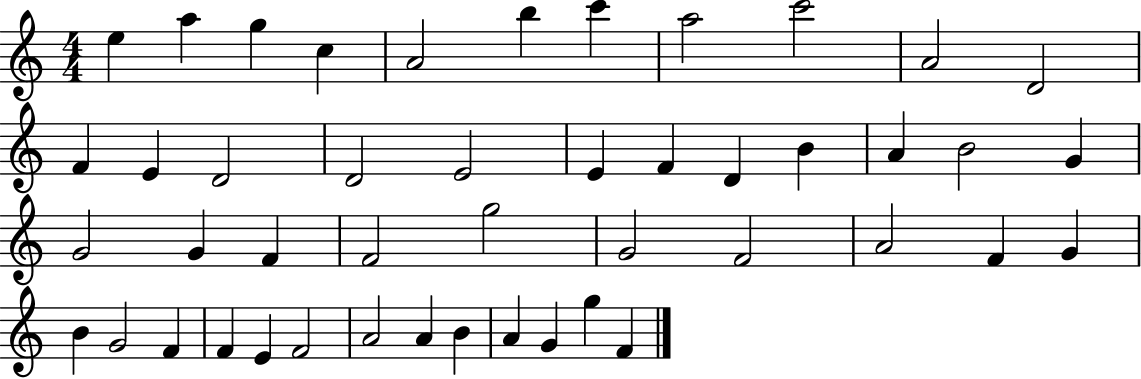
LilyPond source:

{
  \clef treble
  \numericTimeSignature
  \time 4/4
  \key c \major
  e''4 a''4 g''4 c''4 | a'2 b''4 c'''4 | a''2 c'''2 | a'2 d'2 | \break f'4 e'4 d'2 | d'2 e'2 | e'4 f'4 d'4 b'4 | a'4 b'2 g'4 | \break g'2 g'4 f'4 | f'2 g''2 | g'2 f'2 | a'2 f'4 g'4 | \break b'4 g'2 f'4 | f'4 e'4 f'2 | a'2 a'4 b'4 | a'4 g'4 g''4 f'4 | \break \bar "|."
}